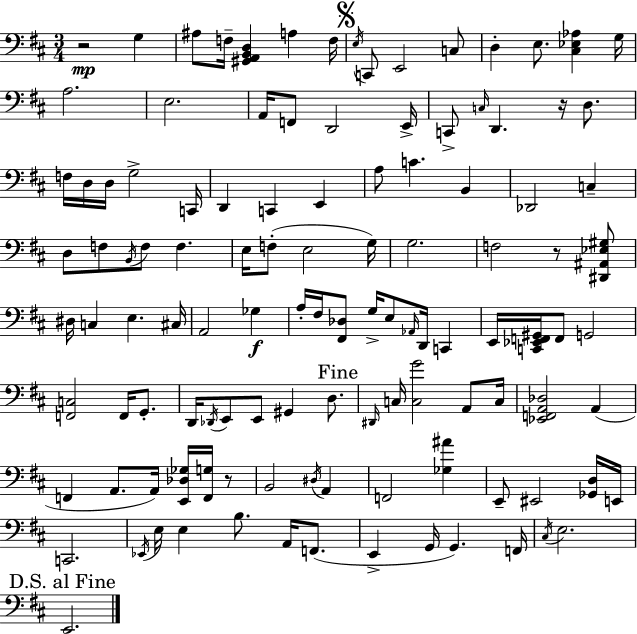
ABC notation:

X:1
T:
M:3/4
L:1/8
K:D clef=bass
!mp!z4 G,2 | ^A, !tenuto!=F,/2 [^G,,=A,,B,,D,]2 =A,2 =F,/2 !segno!| {/E,/2} =C,, E,,4 =C, | .D,2 E,3/2 [C,_E,_A,]2 G,/2 |
A,6 | E,6 | A,,/2 =F,, D,,4 !accent!E,,/2 | !accent!=C,, {=C,/2} D,,3 z/2 D,3/2 |
=F,/2 D,/2 D,/2 !accent!G,4 =C,,/2 | D,,2 =C,,2 E,,2 | A, =C3 B,,2 | _D,,4 !tenuto!=C,2 |
D, =F, {/B,,/2} =F, =F,3 | E,/2 (.=F, E,4 G,/2) | G,6 | =F,4 z [^D,,^A,,_E,^G,] |
^D,/2 =C,2 E,3 ^C,/2 | A,,4 !f!_G,2 | .A,/2 F,/2 [F,,_D,] !accent!G,/2 E, {_A,,/2} =D,,/2 =C,,2 | E,,/2 [=C,,_E,,=F,,^G,,]/2 =F,, =G,,4 |
[=F,,=C,]4 =F,,/2 .G,,3/2 | D,,/2 {/_D,,/2} E,, E,, ^G,,2 =D,3/2 "^Fine"| {^D,,/2} =C,/2 [=C,G]4 A,, =C,/2 | [_E,,=F,,A,,_D,]4 (A,,2 |
=F,,2 A,,3/2 A,,/2) [E,,_D,_G,]/2 [=F,,=G,]/2 z | B,,4 {/^D,/2} A,,2 | =F,,4 [_G,^A]2 | !tenuto!E,, ^E,,4 [_G,,D,]/2 =E,,/2 |
=C,,6 | {/_E,,/2} =E,/2 =E,2 B,3/2 A,,/2 (=F,,3/2 | !accent!E,,2 G,,/2 G,,3) =F,,/2 | {/C,/2} E,6 |
E,,6 "^D.S. al Fine"|]